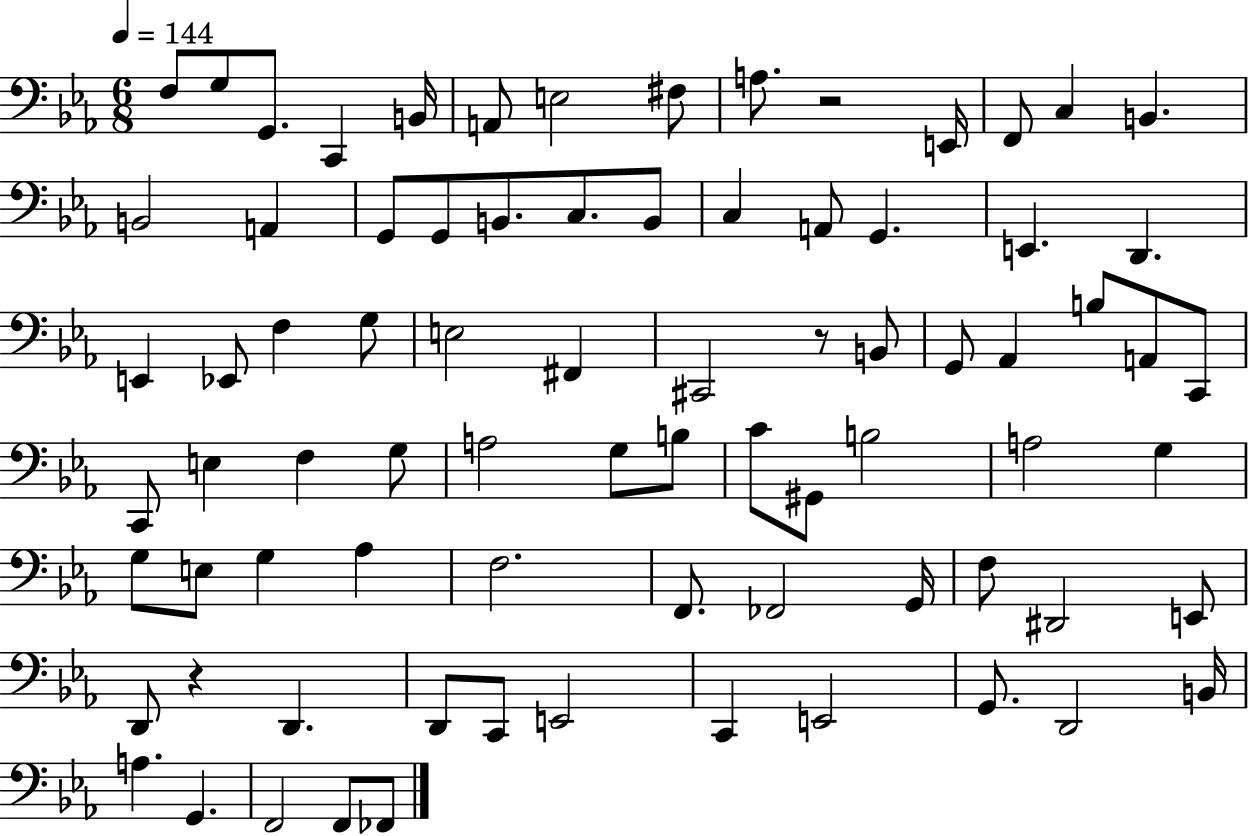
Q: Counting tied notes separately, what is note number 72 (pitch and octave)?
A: A3